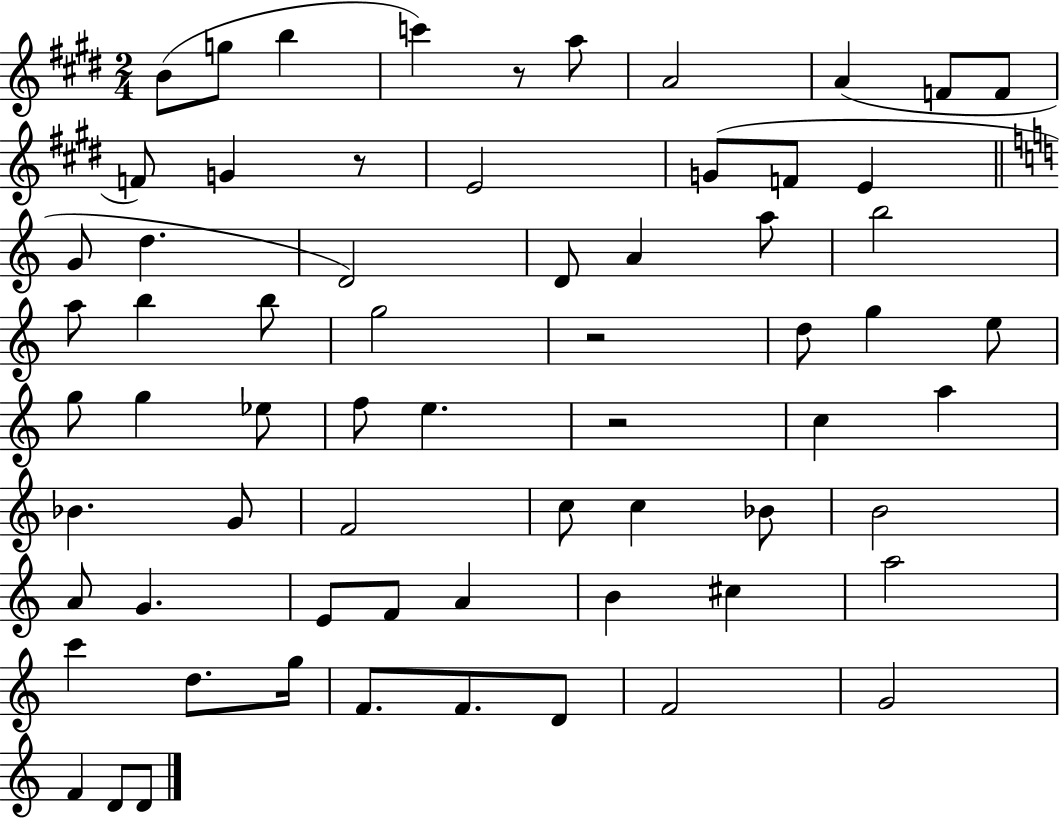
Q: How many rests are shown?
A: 4